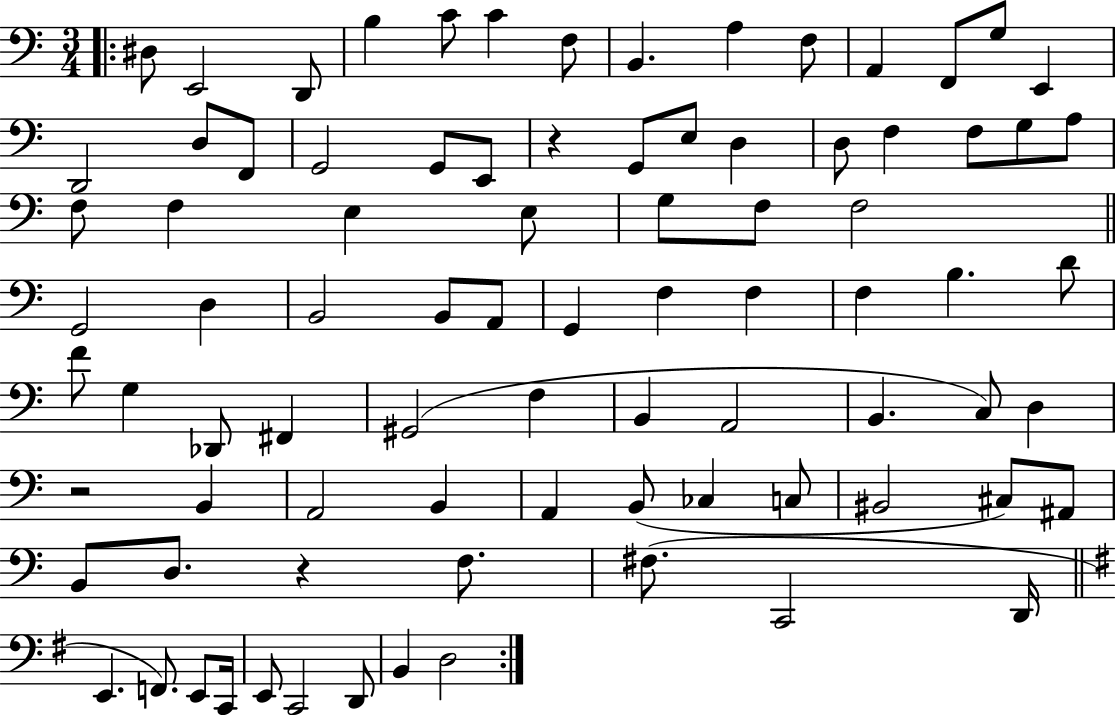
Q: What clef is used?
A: bass